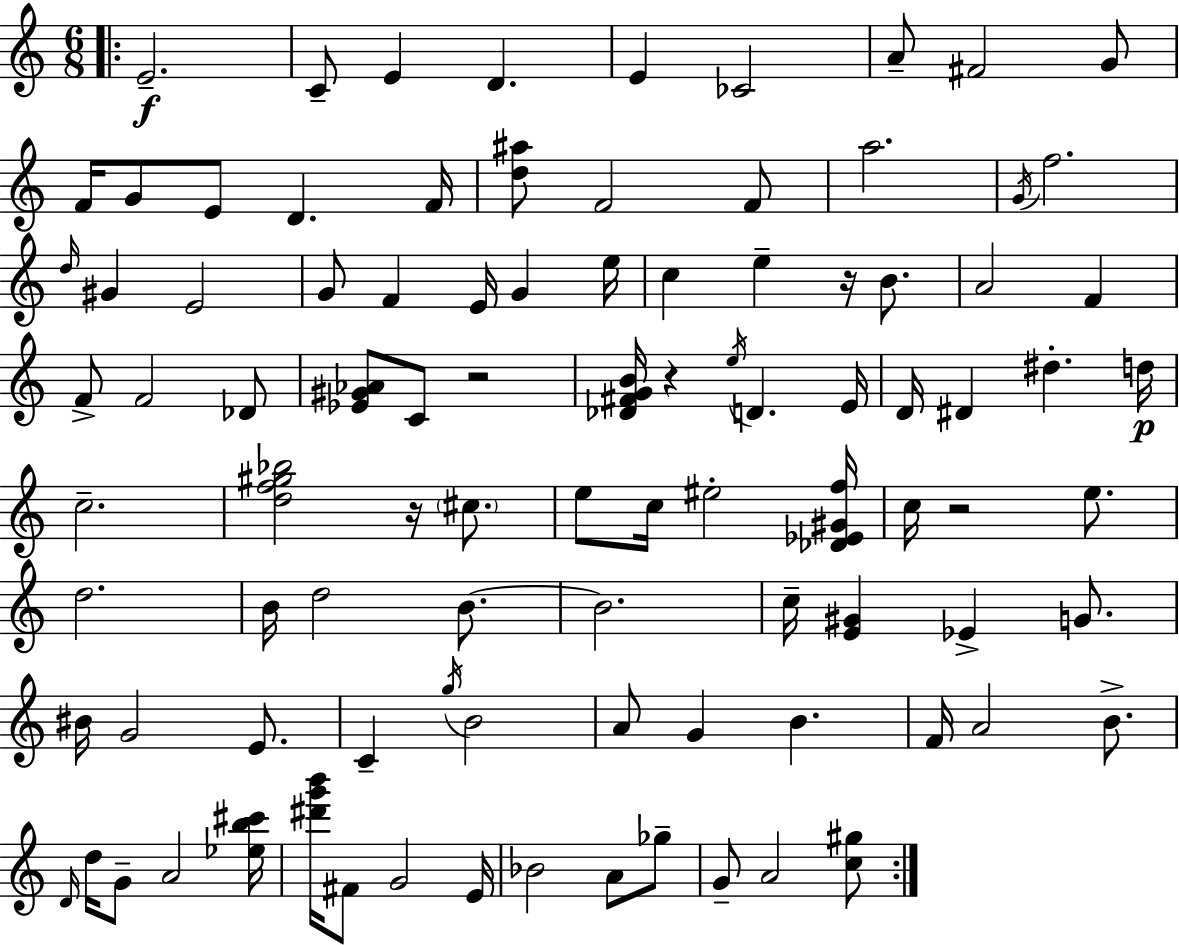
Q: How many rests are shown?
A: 5